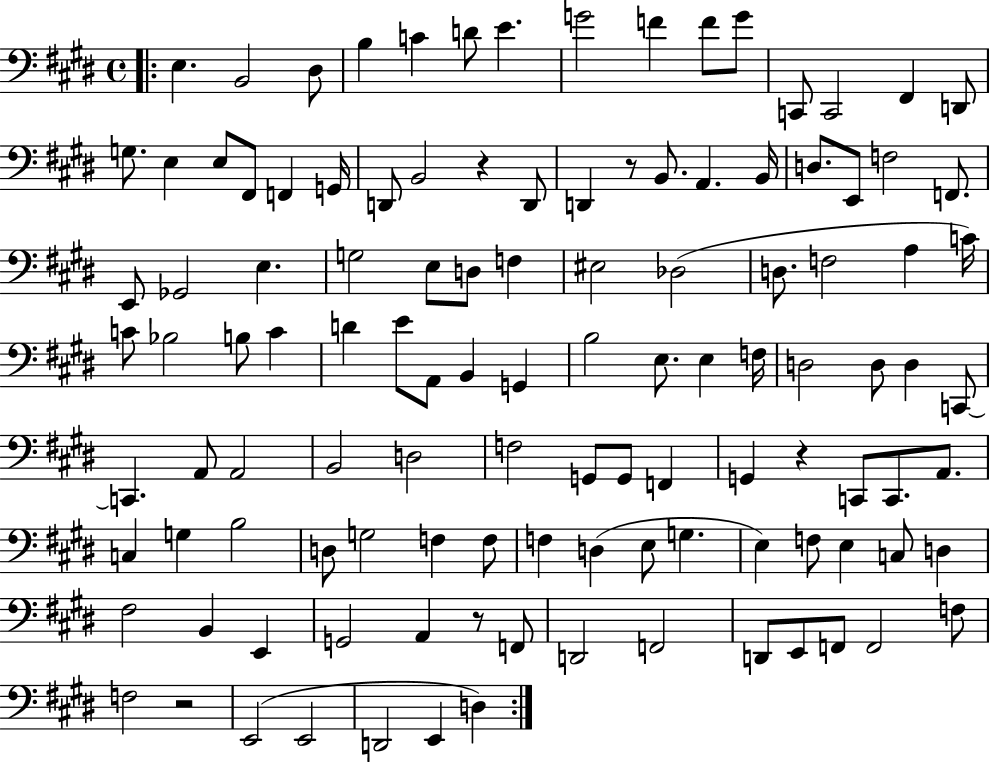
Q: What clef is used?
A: bass